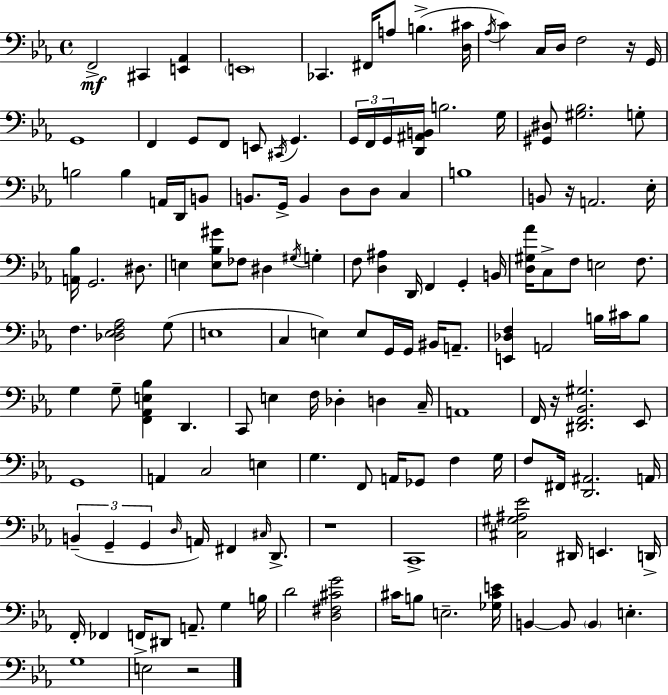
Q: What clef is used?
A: bass